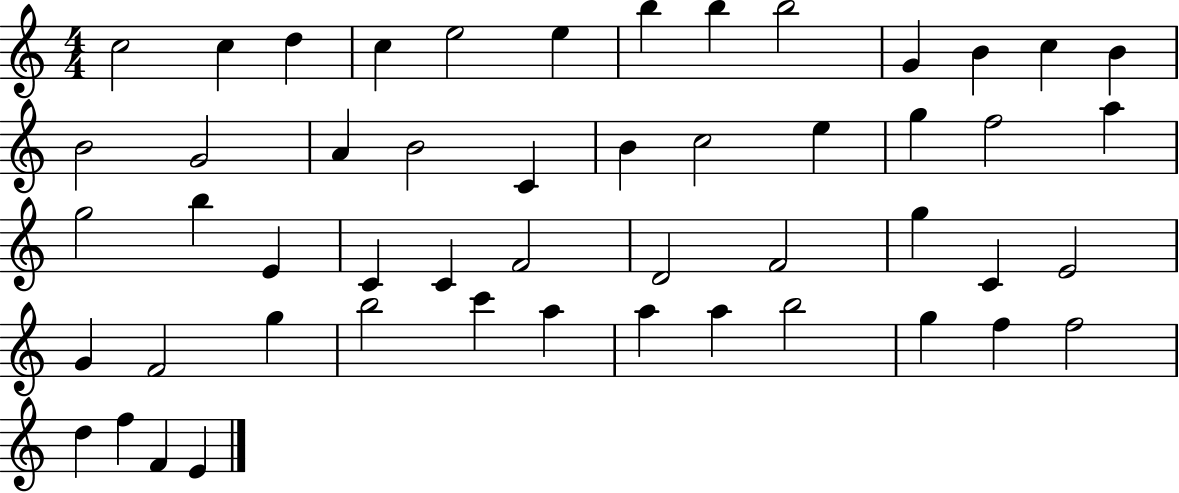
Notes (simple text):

C5/h C5/q D5/q C5/q E5/h E5/q B5/q B5/q B5/h G4/q B4/q C5/q B4/q B4/h G4/h A4/q B4/h C4/q B4/q C5/h E5/q G5/q F5/h A5/q G5/h B5/q E4/q C4/q C4/q F4/h D4/h F4/h G5/q C4/q E4/h G4/q F4/h G5/q B5/h C6/q A5/q A5/q A5/q B5/h G5/q F5/q F5/h D5/q F5/q F4/q E4/q